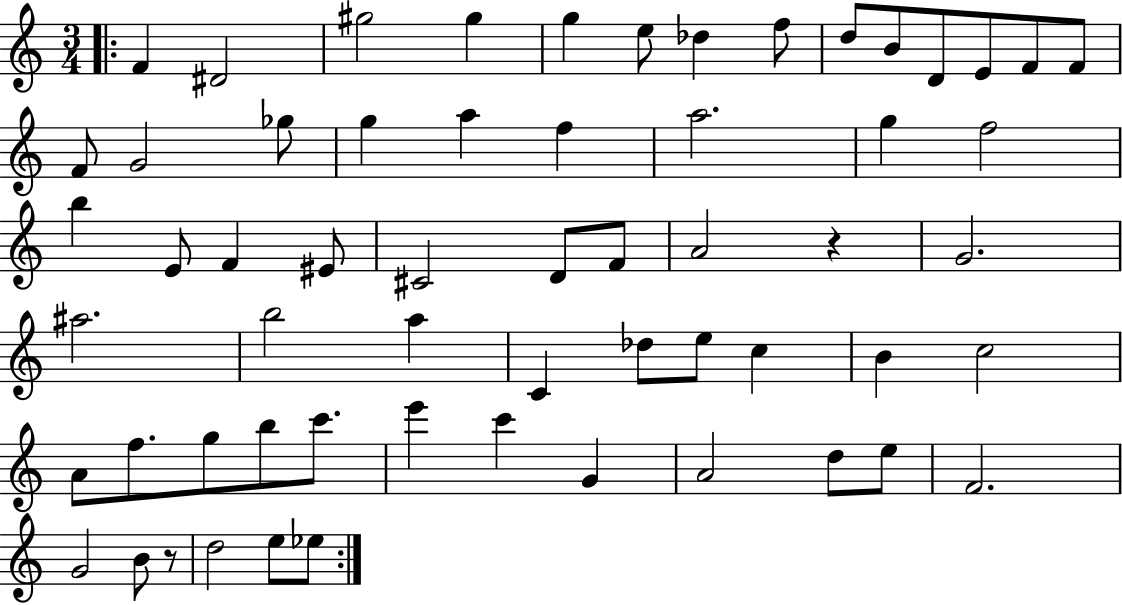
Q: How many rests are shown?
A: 2